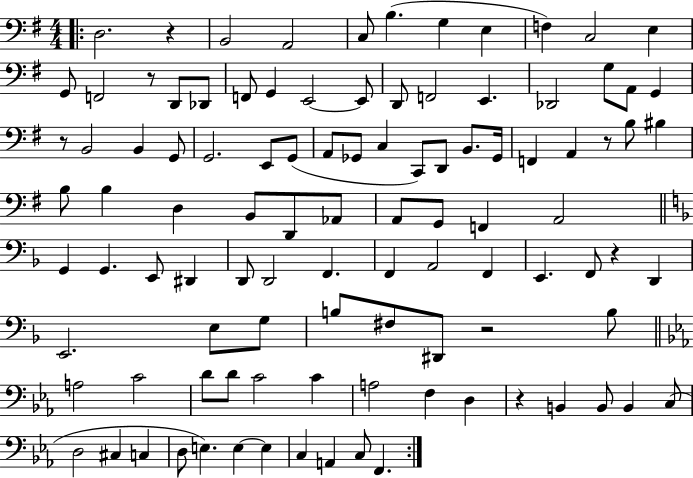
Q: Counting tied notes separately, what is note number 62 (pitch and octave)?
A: F2